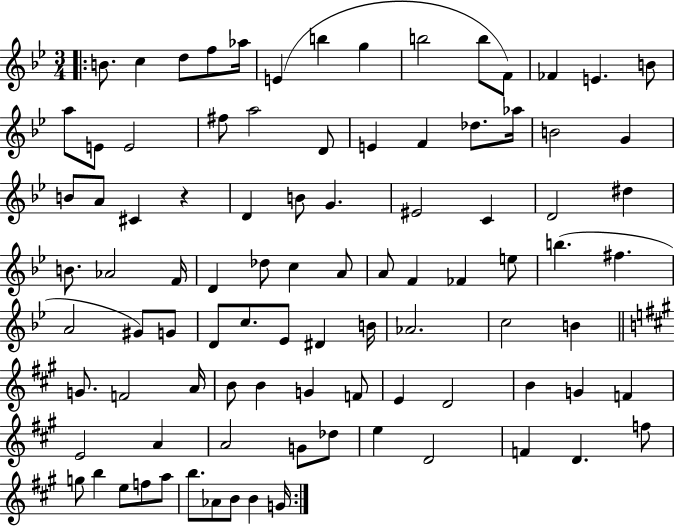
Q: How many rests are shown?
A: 1